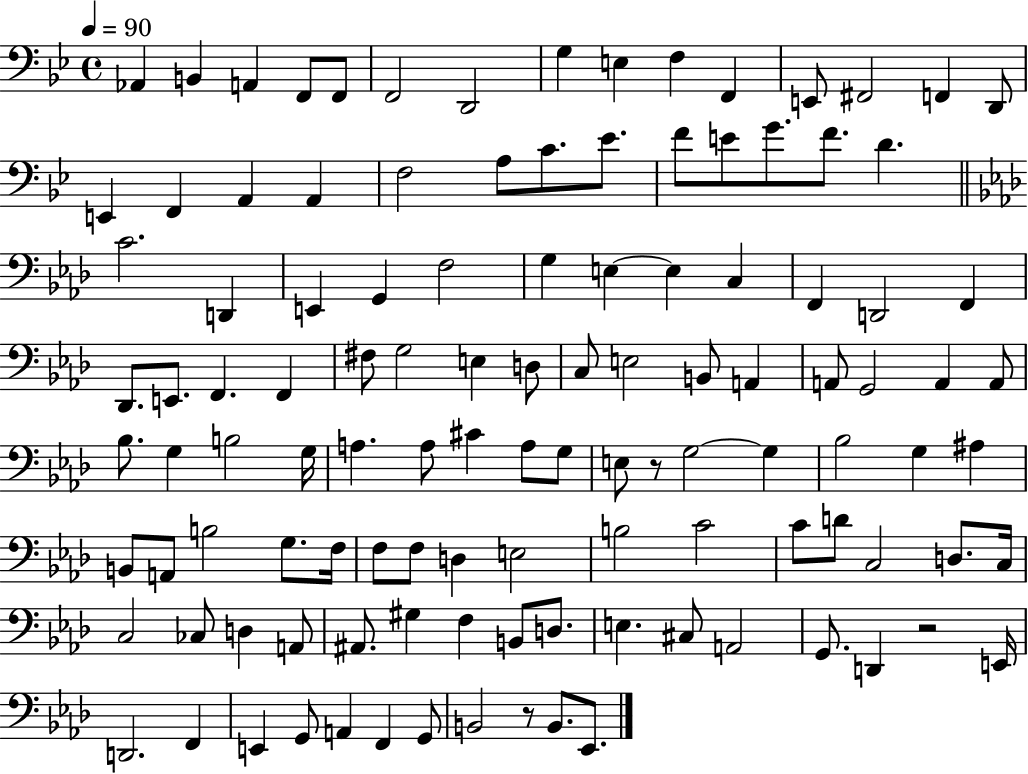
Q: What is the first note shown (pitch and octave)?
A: Ab2